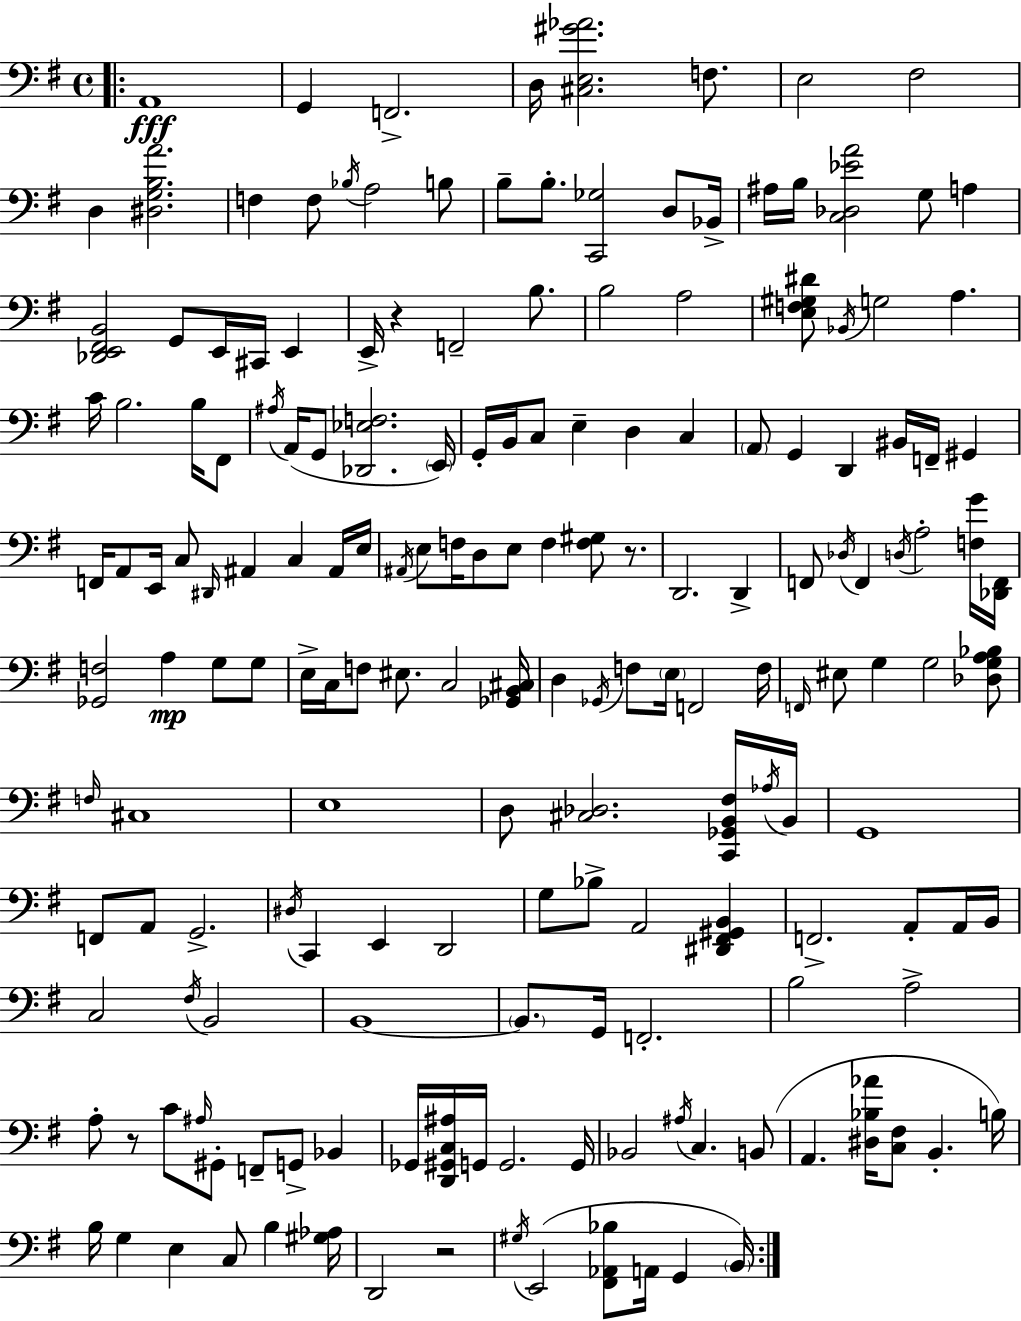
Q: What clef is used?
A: bass